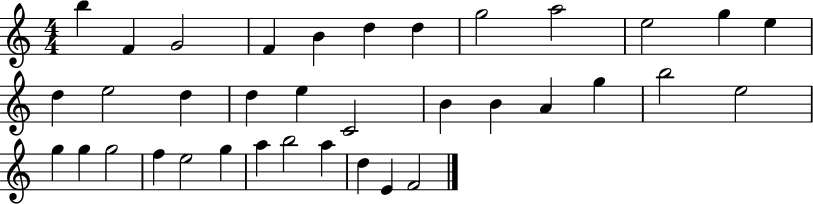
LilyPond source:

{
  \clef treble
  \numericTimeSignature
  \time 4/4
  \key c \major
  b''4 f'4 g'2 | f'4 b'4 d''4 d''4 | g''2 a''2 | e''2 g''4 e''4 | \break d''4 e''2 d''4 | d''4 e''4 c'2 | b'4 b'4 a'4 g''4 | b''2 e''2 | \break g''4 g''4 g''2 | f''4 e''2 g''4 | a''4 b''2 a''4 | d''4 e'4 f'2 | \break \bar "|."
}